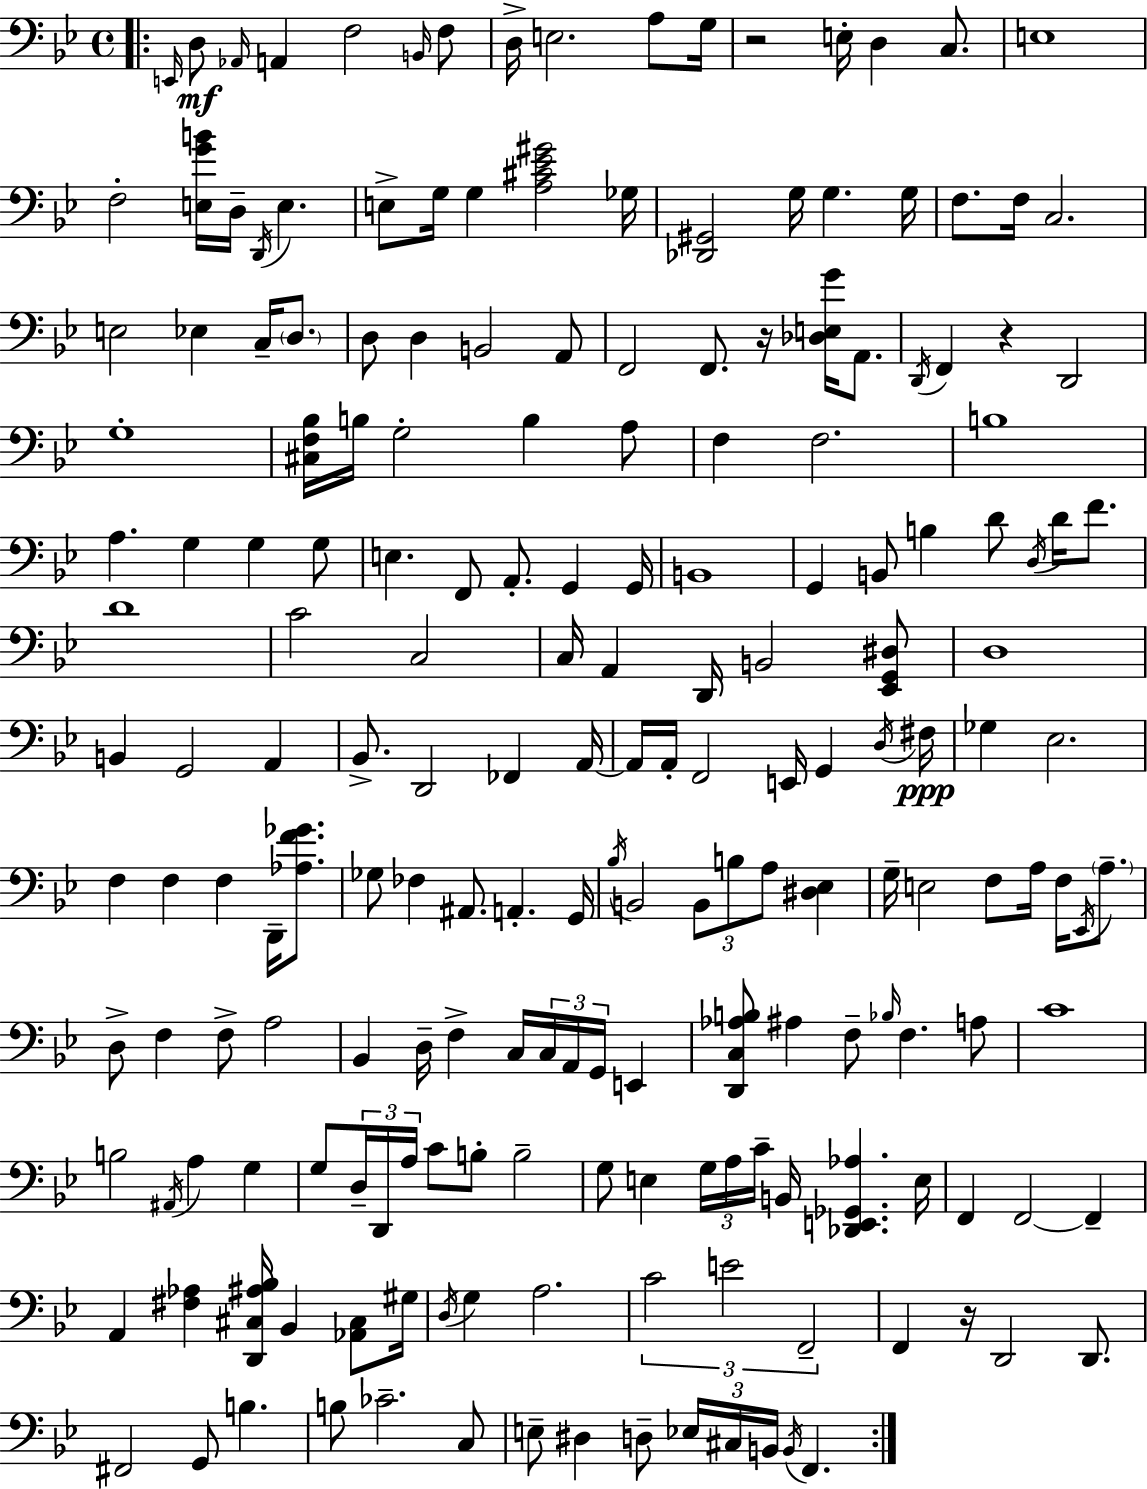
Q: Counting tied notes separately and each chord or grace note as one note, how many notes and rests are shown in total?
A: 195